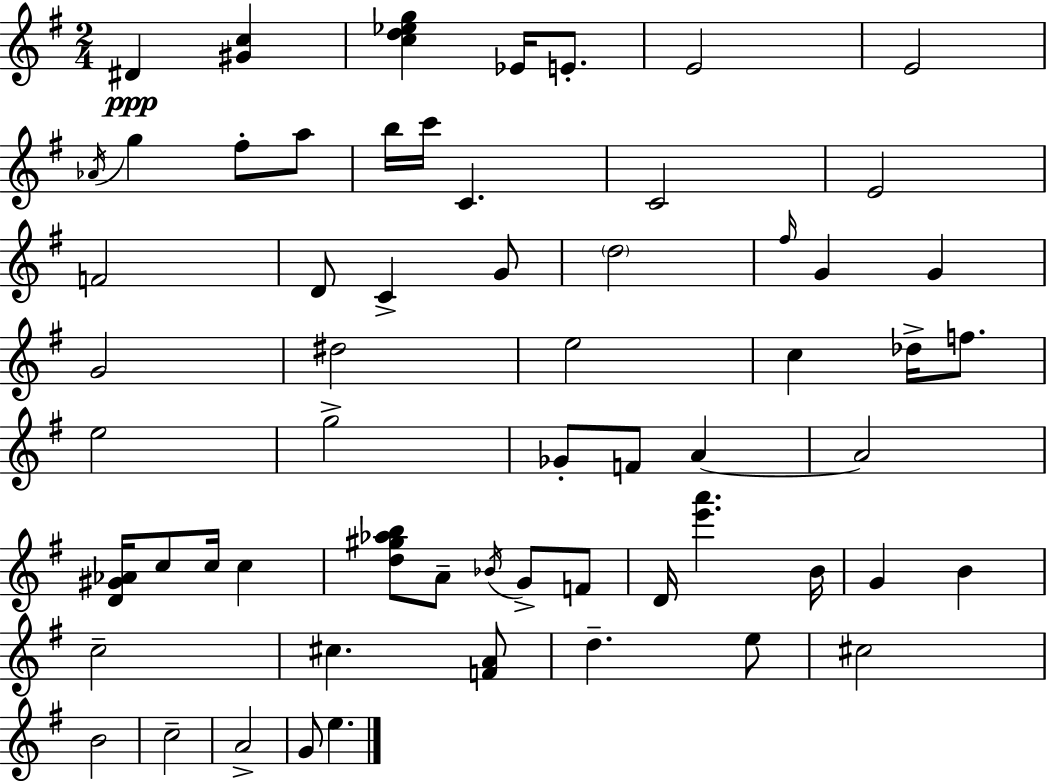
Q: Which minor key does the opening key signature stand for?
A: E minor